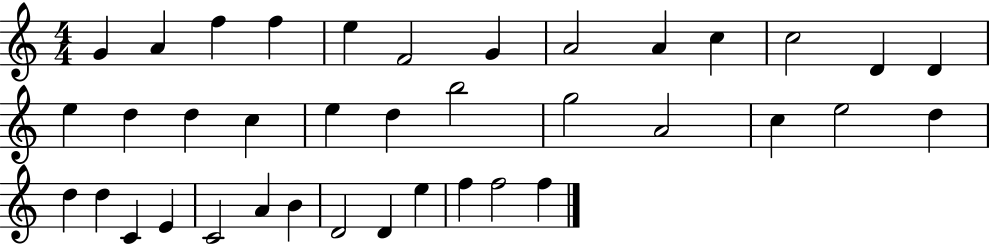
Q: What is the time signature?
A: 4/4